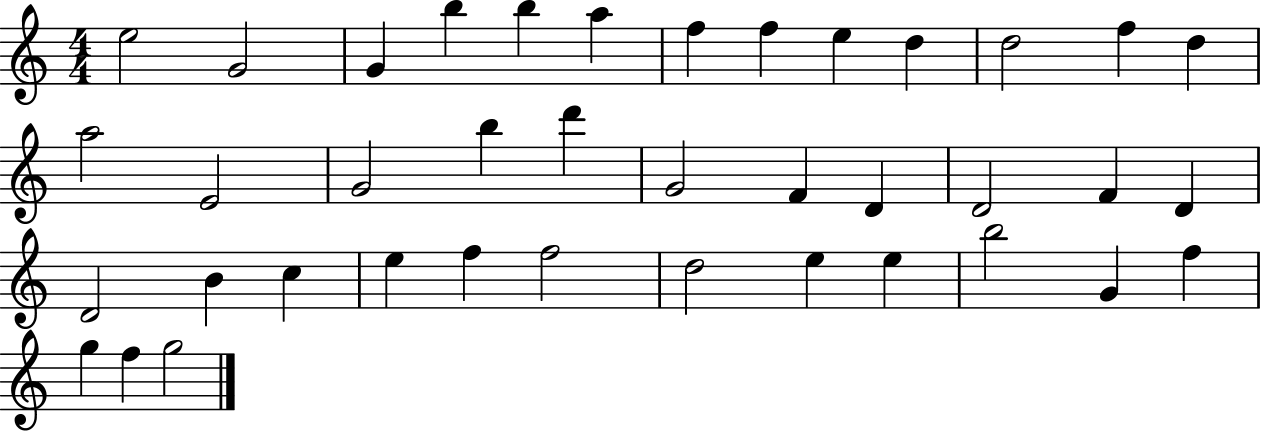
X:1
T:
M:4/4
L:1/8
K:C
e4 G4 | G2 b2 b2 a2 | f2 f2 e2 d2 | d4 f2 d2 |
a4 E4 | G4 b2 d'2 | G4 F2 D2 | D4 F2 D2 |
D4 B2 c2 | e2 f2 f4 | d4 e2 e2 | b4 G2 f2 |
g2 f2 g4 |]